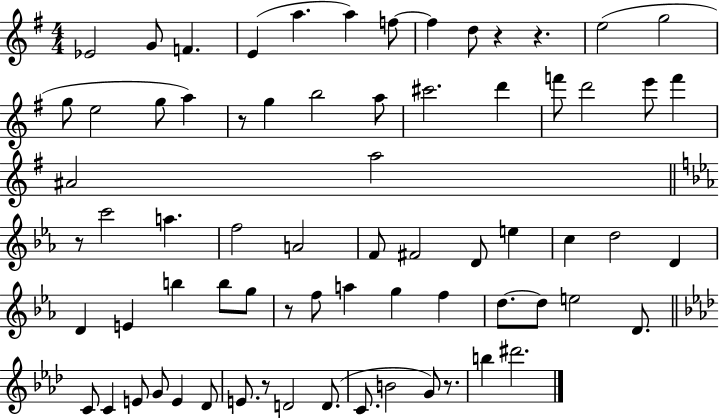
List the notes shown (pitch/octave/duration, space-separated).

Eb4/h G4/e F4/q. E4/q A5/q. A5/q F5/e F5/q D5/e R/q R/q. E5/h G5/h G5/e E5/h G5/e A5/q R/e G5/q B5/h A5/e C#6/h. D6/q F6/e D6/h E6/e F6/q A#4/h A5/h R/e C6/h A5/q. F5/h A4/h F4/e F#4/h D4/e E5/q C5/q D5/h D4/q D4/q E4/q B5/q B5/e G5/e R/e F5/e A5/q G5/q F5/q D5/e. D5/e E5/h D4/e. C4/e C4/q E4/e G4/e E4/q Db4/e E4/e. R/e D4/h D4/e. C4/e. B4/h G4/e R/e. B5/q D#6/h.